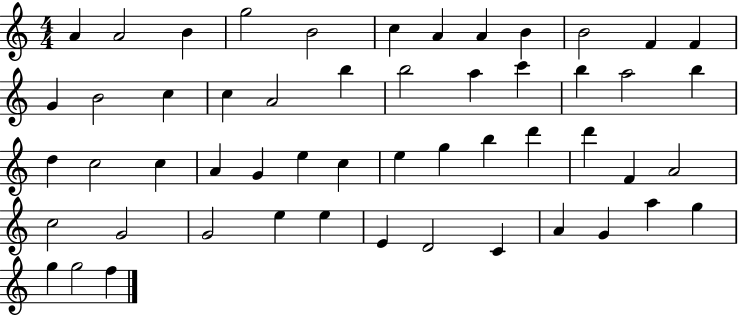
A4/q A4/h B4/q G5/h B4/h C5/q A4/q A4/q B4/q B4/h F4/q F4/q G4/q B4/h C5/q C5/q A4/h B5/q B5/h A5/q C6/q B5/q A5/h B5/q D5/q C5/h C5/q A4/q G4/q E5/q C5/q E5/q G5/q B5/q D6/q D6/q F4/q A4/h C5/h G4/h G4/h E5/q E5/q E4/q D4/h C4/q A4/q G4/q A5/q G5/q G5/q G5/h F5/q